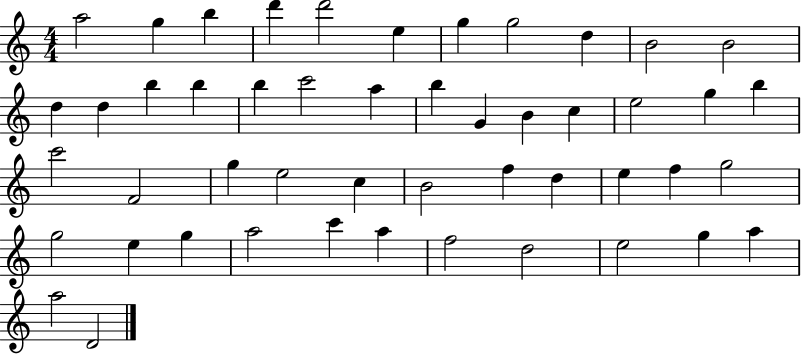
X:1
T:
M:4/4
L:1/8
K:C
a4 g2 b2 | d'2 d'4 e2 | g2 g4 d2 | B4 B4 |
d2 d2 b2 b2 | b2 c'4 a2 | b2 G2 B2 c2 | e4 g2 b2 |
c'4 F4 | g2 e4 c2 | B4 f2 d2 | e2 f2 g4 |
g4 e2 g2 | a4 c'2 a2 | f4 d4 | e4 g2 a2 |
a4 D4 |]